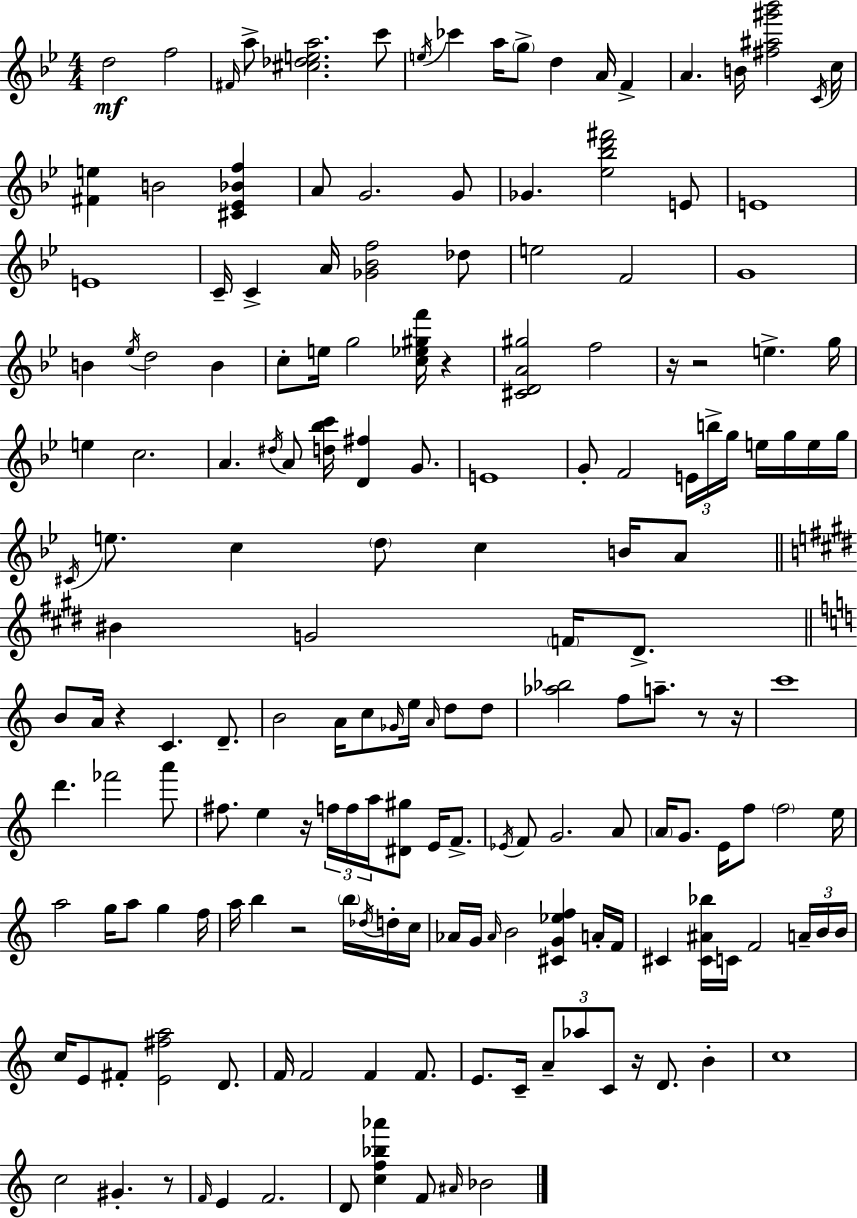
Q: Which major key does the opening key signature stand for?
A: Bb major